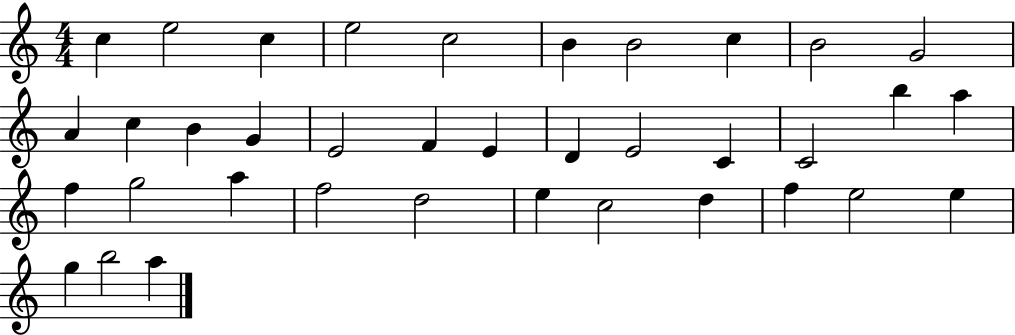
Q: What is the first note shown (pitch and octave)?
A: C5